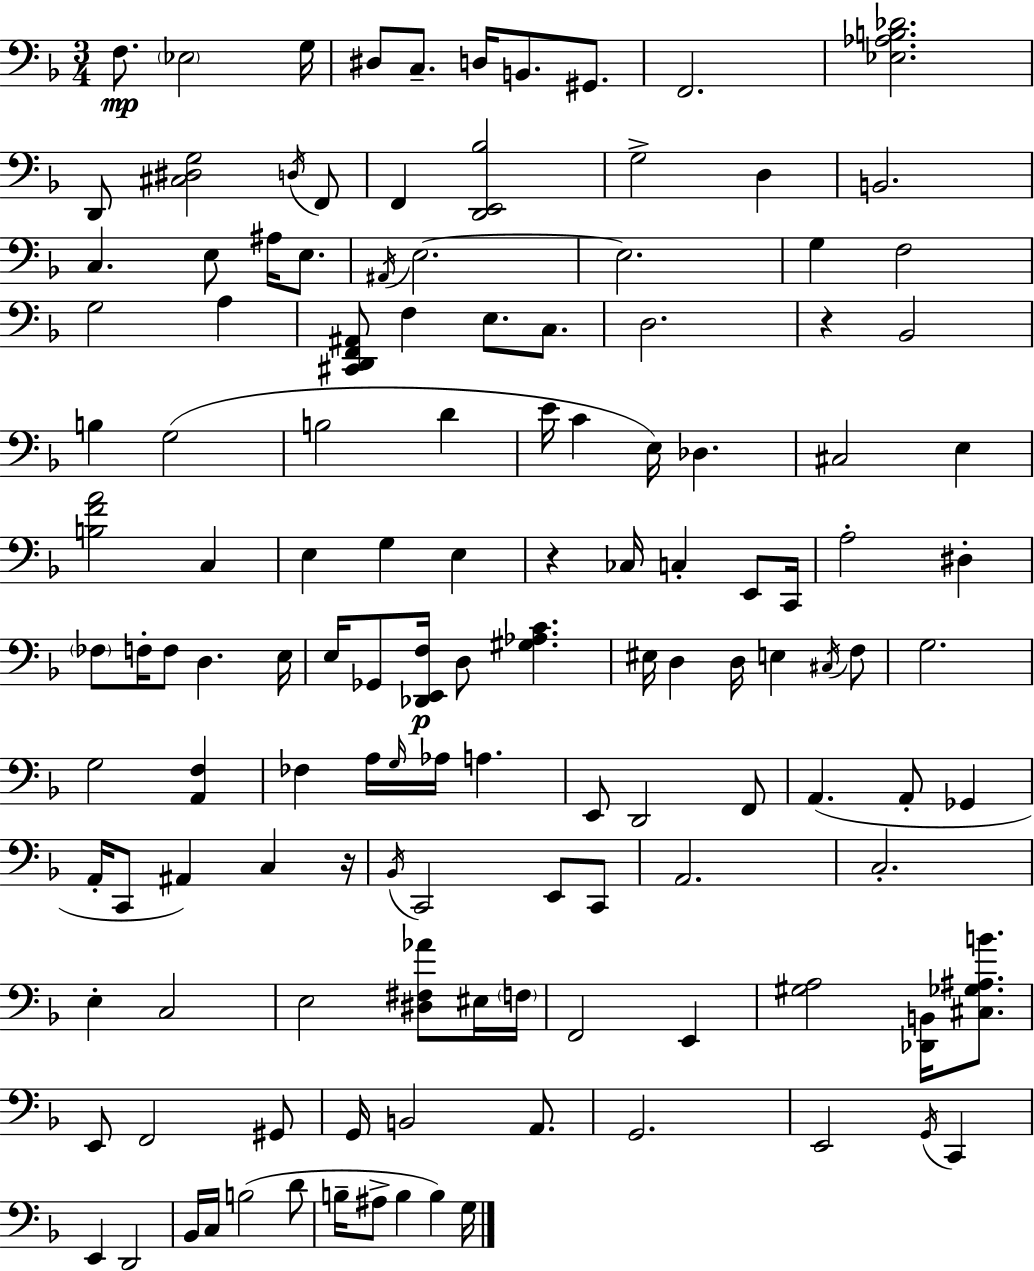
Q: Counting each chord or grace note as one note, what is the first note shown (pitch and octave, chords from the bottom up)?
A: F3